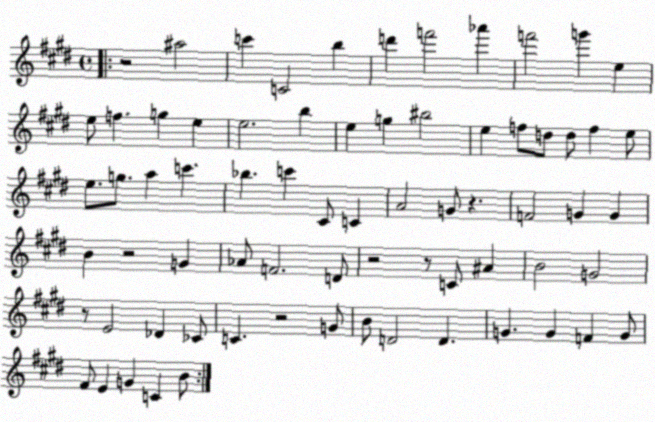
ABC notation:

X:1
T:
M:C
L:1/8
K:E
|: z4 ^a4 | =c'2 =C4 b2 | =d'2 =f'4 _a'2 | =f'4 =g'2 e2 |
e =f3 =g2 e2 | e6 b2 | e2 =g2 ^b4 | e2 =f =d =d =f2 e |
e3/2 =g3/2 a2 =c'3 | _b3 =c'2 ^C =C2 | A4 =G z3 | =F4 =G2 =G2 |
B2 z4 =G2 | _A =F6 =D | z4 z =C ^A2 | B4 =G4 |
z E4 _D2 _C | =C3 z4 =G | B =D4 =D3 | =G3 =G2 =F2 =G |
F E2 =G2 =C2 B :|